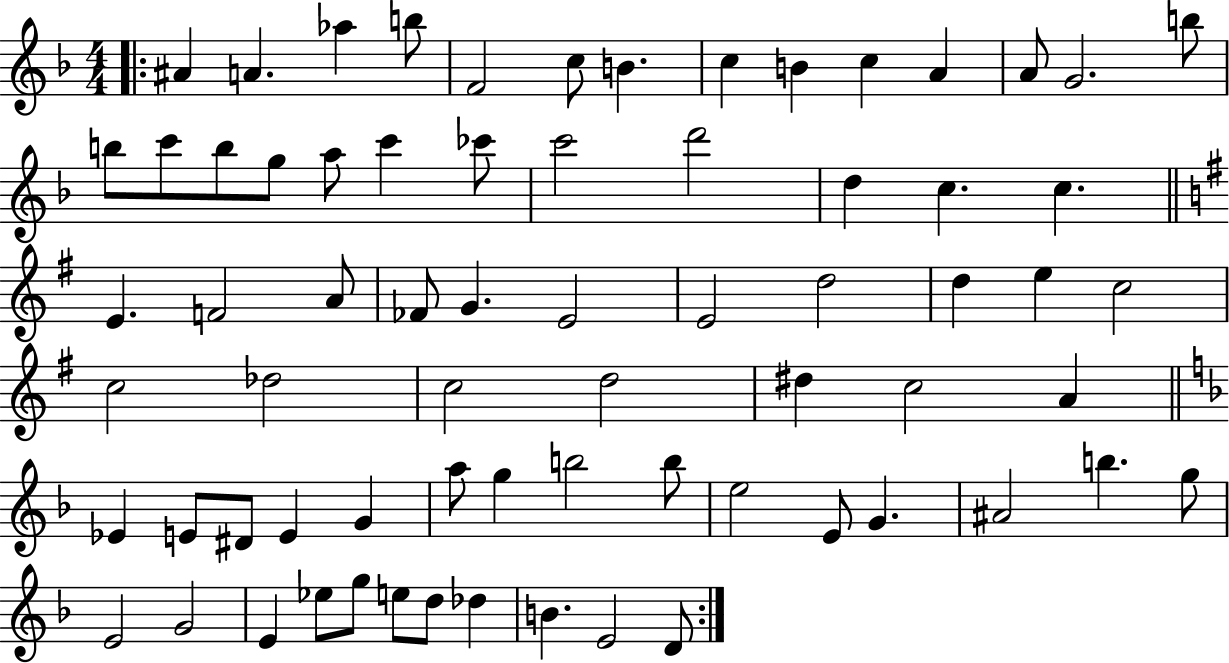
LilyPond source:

{
  \clef treble
  \numericTimeSignature
  \time 4/4
  \key f \major
  \repeat volta 2 { \bar ".|:" ais'4 a'4. aes''4 b''8 | f'2 c''8 b'4. | c''4 b'4 c''4 a'4 | a'8 g'2. b''8 | \break b''8 c'''8 b''8 g''8 a''8 c'''4 ces'''8 | c'''2 d'''2 | d''4 c''4. c''4. | \bar "||" \break \key e \minor e'4. f'2 a'8 | fes'8 g'4. e'2 | e'2 d''2 | d''4 e''4 c''2 | \break c''2 des''2 | c''2 d''2 | dis''4 c''2 a'4 | \bar "||" \break \key d \minor ees'4 e'8 dis'8 e'4 g'4 | a''8 g''4 b''2 b''8 | e''2 e'8 g'4. | ais'2 b''4. g''8 | \break e'2 g'2 | e'4 ees''8 g''8 e''8 d''8 des''4 | b'4. e'2 d'8 | }
}